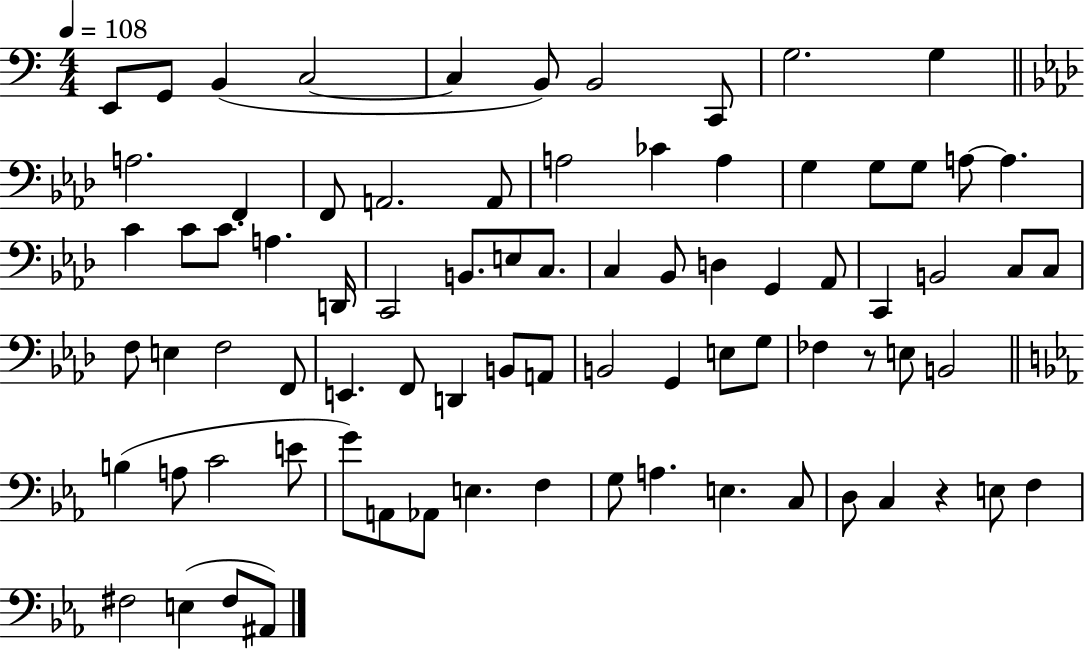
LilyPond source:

{
  \clef bass
  \numericTimeSignature
  \time 4/4
  \key c \major
  \tempo 4 = 108
  e,8 g,8 b,4( c2~ | c4 b,8) b,2 c,8 | g2. g4 | \bar "||" \break \key aes \major a2. f,4 | f,8 a,2. a,8 | a2 ces'4 a4 | g4 g8 g8 a8~ a4. | \break c'4 c'8 c'8. a4. d,16 | c,2 b,8. e8 c8. | c4 bes,8 d4 g,4 aes,8 | c,4 b,2 c8 c8 | \break f8 e4 f2 f,8 | e,4. f,8 d,4 b,8 a,8 | b,2 g,4 e8 g8 | fes4 r8 e8 b,2 | \break \bar "||" \break \key c \minor b4( a8 c'2 e'8 | g'8) a,8 aes,8 e4. f4 | g8 a4. e4. c8 | d8 c4 r4 e8 f4 | \break fis2 e4( fis8 ais,8) | \bar "|."
}